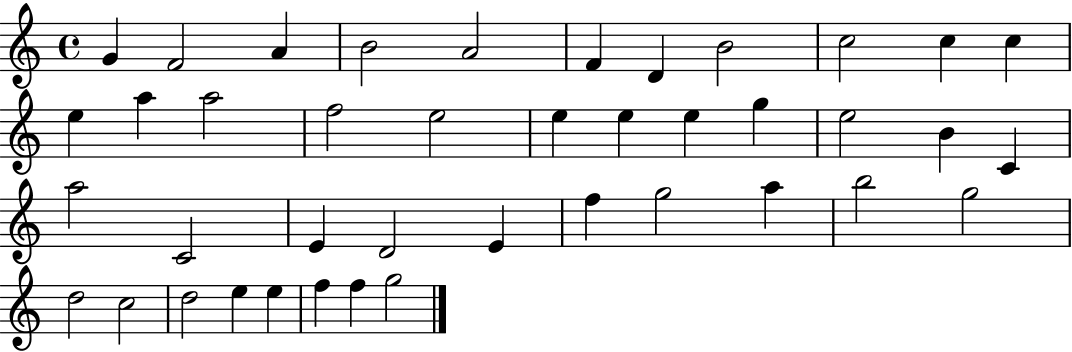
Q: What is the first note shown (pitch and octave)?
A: G4